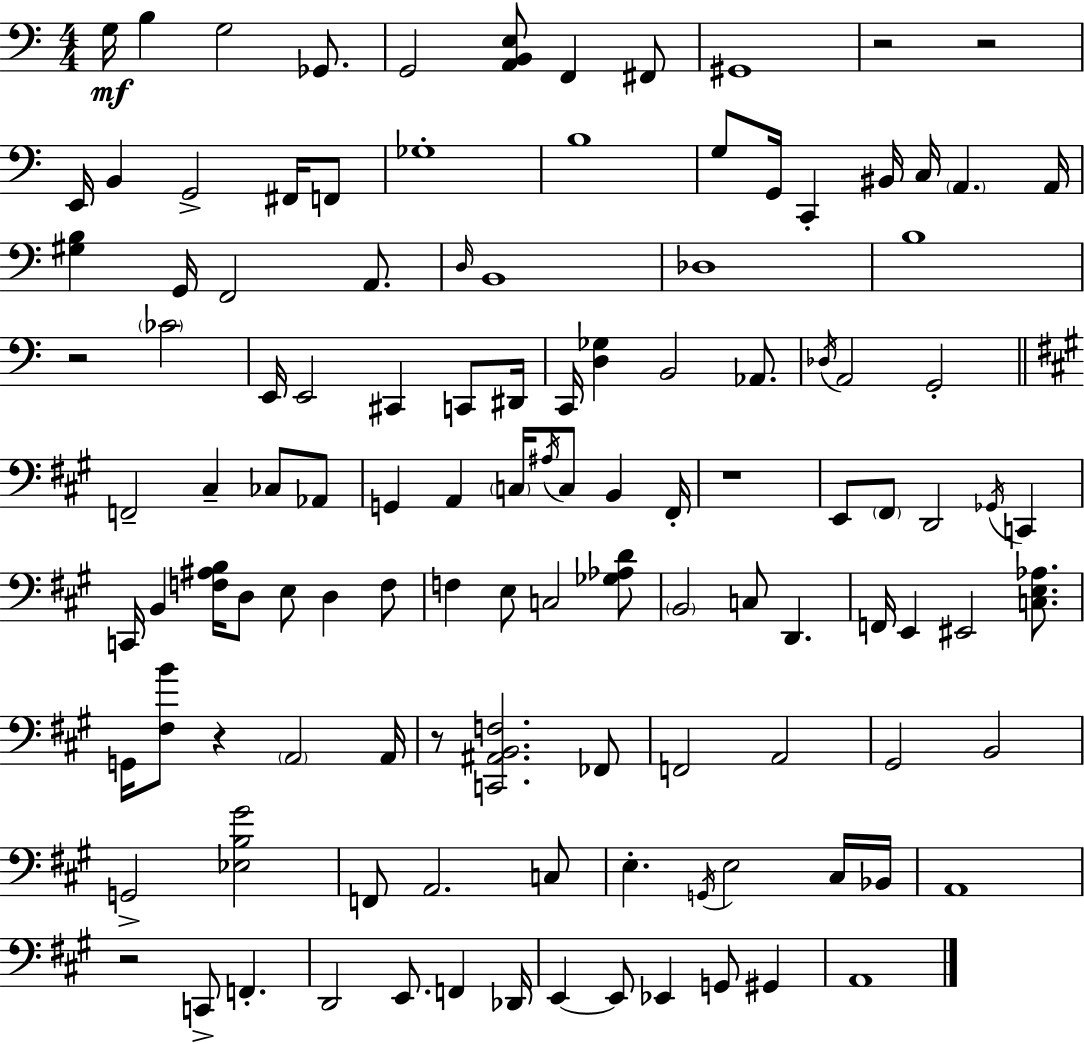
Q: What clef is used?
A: bass